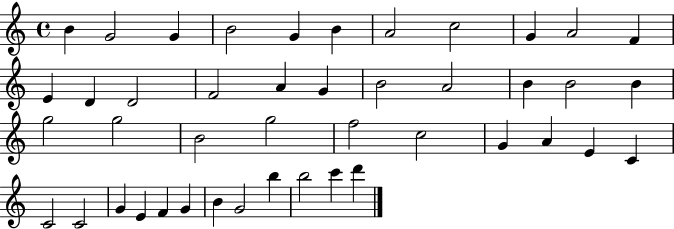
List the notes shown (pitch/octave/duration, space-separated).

B4/q G4/h G4/q B4/h G4/q B4/q A4/h C5/h G4/q A4/h F4/q E4/q D4/q D4/h F4/h A4/q G4/q B4/h A4/h B4/q B4/h B4/q G5/h G5/h B4/h G5/h F5/h C5/h G4/q A4/q E4/q C4/q C4/h C4/h G4/q E4/q F4/q G4/q B4/q G4/h B5/q B5/h C6/q D6/q